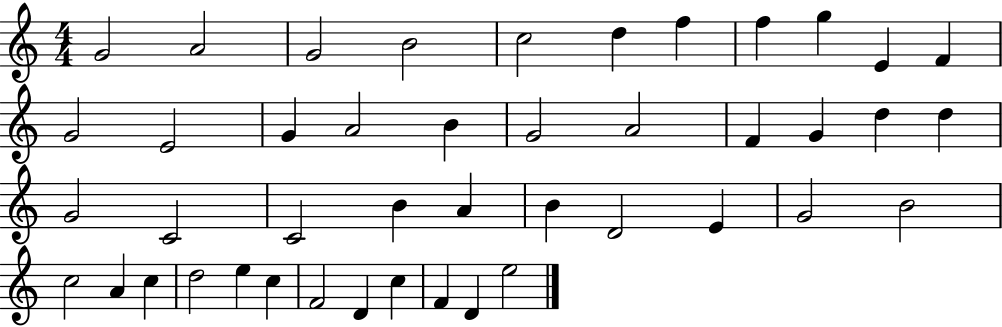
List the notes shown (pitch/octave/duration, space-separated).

G4/h A4/h G4/h B4/h C5/h D5/q F5/q F5/q G5/q E4/q F4/q G4/h E4/h G4/q A4/h B4/q G4/h A4/h F4/q G4/q D5/q D5/q G4/h C4/h C4/h B4/q A4/q B4/q D4/h E4/q G4/h B4/h C5/h A4/q C5/q D5/h E5/q C5/q F4/h D4/q C5/q F4/q D4/q E5/h